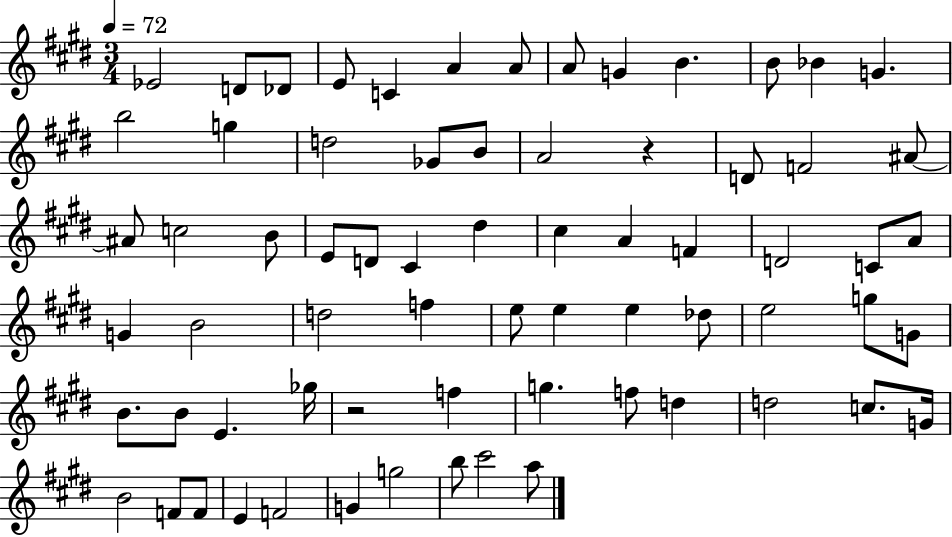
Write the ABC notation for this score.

X:1
T:
M:3/4
L:1/8
Q:1/4=72
K:E
_E4 =D _D | E =C2 A2 A | A =G2 B3 | B _B2 =G3 |
b4 =g2 | =d4 _G B | A4 z2 | =D =F4 ^A- |
^A =c4 B | E =D C2 ^d2 | c2 A2 =F2 | =D4 =C A |
=G2 B4 | =d4 =f2 | e e2 e2 _d | e4 =g =G |
B3/2 B E3 _g/2 | z4 =f2 | =g3 =f =d2 | =d4 =c3/2 =G/2 |
B4 =F =F | E2 =F4 | =G2 =g4 | b c'4 a |]